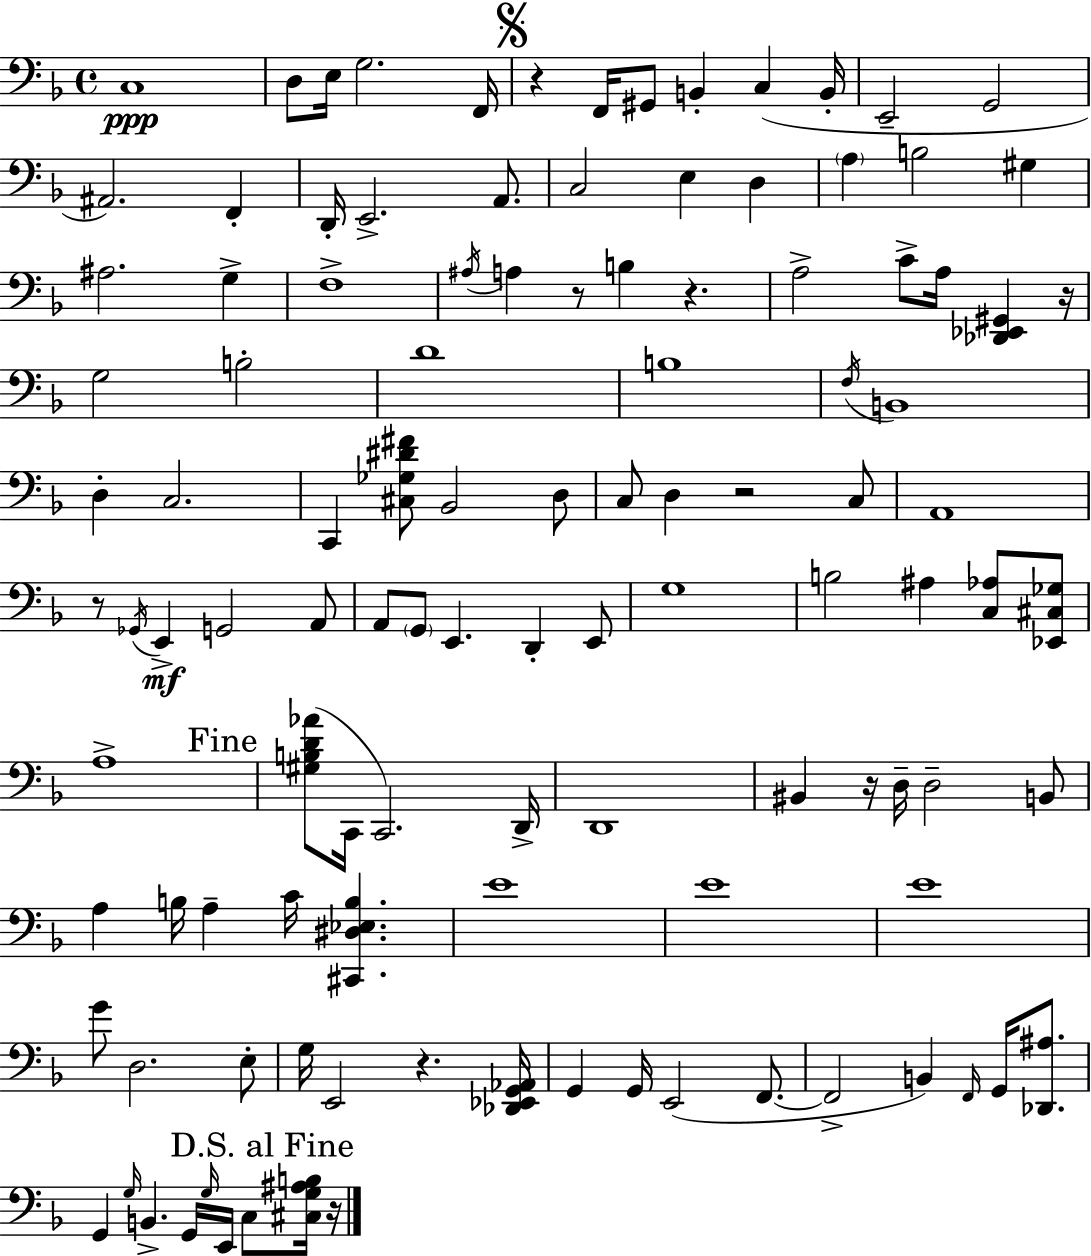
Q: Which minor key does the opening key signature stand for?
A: D minor